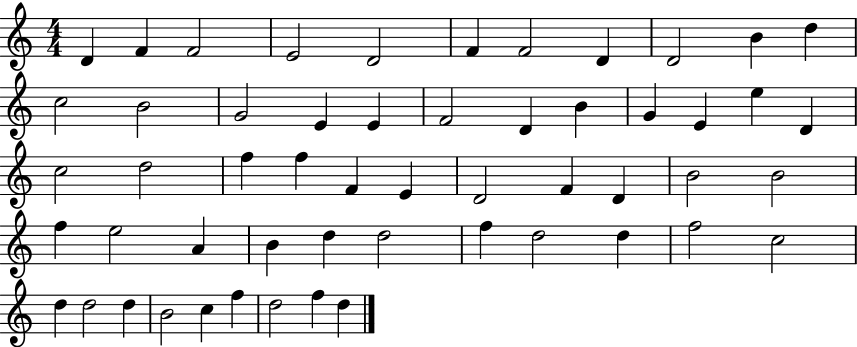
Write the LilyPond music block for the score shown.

{
  \clef treble
  \numericTimeSignature
  \time 4/4
  \key c \major
  d'4 f'4 f'2 | e'2 d'2 | f'4 f'2 d'4 | d'2 b'4 d''4 | \break c''2 b'2 | g'2 e'4 e'4 | f'2 d'4 b'4 | g'4 e'4 e''4 d'4 | \break c''2 d''2 | f''4 f''4 f'4 e'4 | d'2 f'4 d'4 | b'2 b'2 | \break f''4 e''2 a'4 | b'4 d''4 d''2 | f''4 d''2 d''4 | f''2 c''2 | \break d''4 d''2 d''4 | b'2 c''4 f''4 | d''2 f''4 d''4 | \bar "|."
}